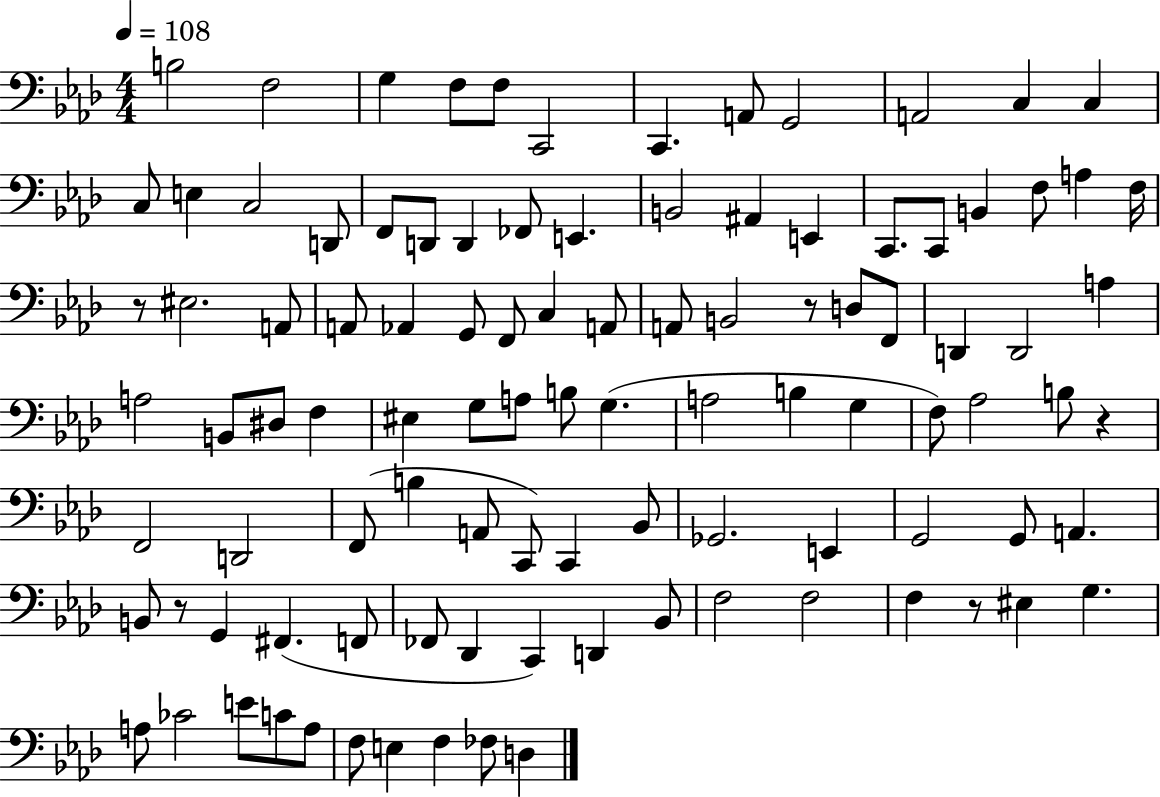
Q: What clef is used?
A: bass